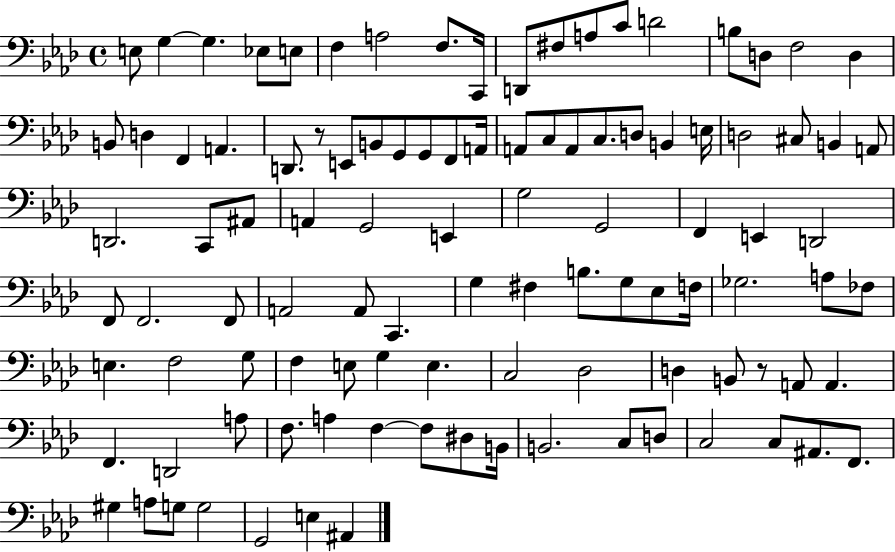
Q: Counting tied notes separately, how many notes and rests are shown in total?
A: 104